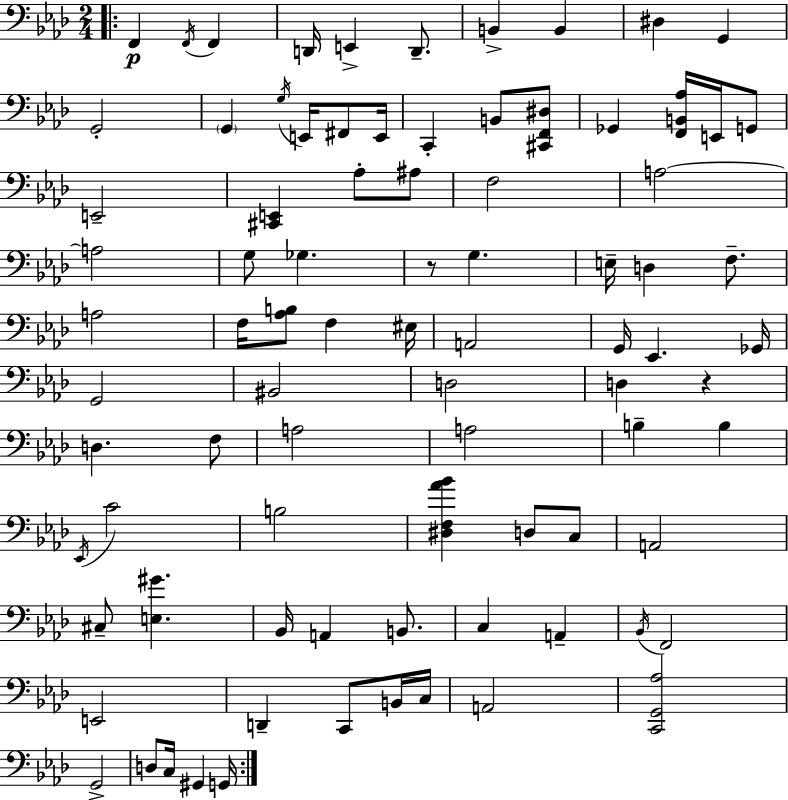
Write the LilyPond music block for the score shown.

{
  \clef bass
  \numericTimeSignature
  \time 2/4
  \key f \minor
  \repeat volta 2 { \bar ".|:" f,4\p \acciaccatura { f,16 } f,4 | d,16 e,4-> d,8.-- | b,4-> b,4 | dis4 g,4 | \break g,2-. | \parenthesize g,4 \acciaccatura { g16 } e,16 fis,8 e,16 | c,4-. b,8 <cis, f, dis>8 | ges,4 <f, b, aes>16 e,16 g,8 | \break e,2-- | <cis, e,>4 aes8-. ais8 | f2 | a2~ | \break a2 | g8 ges4. | r8 g4. | e16-- d4 f8.-- | \break a2 | f16 <aes b>8 f4 eis16 | a,2 | g,16 ees,4. ges,16 | \break g,2 | bis,2 | d2 | d4 r4 | \break d4. f8 | a2 | a2 | b4-- b4 | \break \acciaccatura { ees,16 } c'2 | b2 | <dis f aes' bes'>4 d8 c8 | a,2 | \break cis8-- <e gis'>4. | bes,16 a,4 b,8. | c4 a,4-- | \acciaccatura { bes,16 } f,2 | \break e,2 | d,4-- c,8 b,16 c16 | a,2 | <c, g, aes>2 | \break g,2-> | d8 c16 gis,4 g,16 | }
}